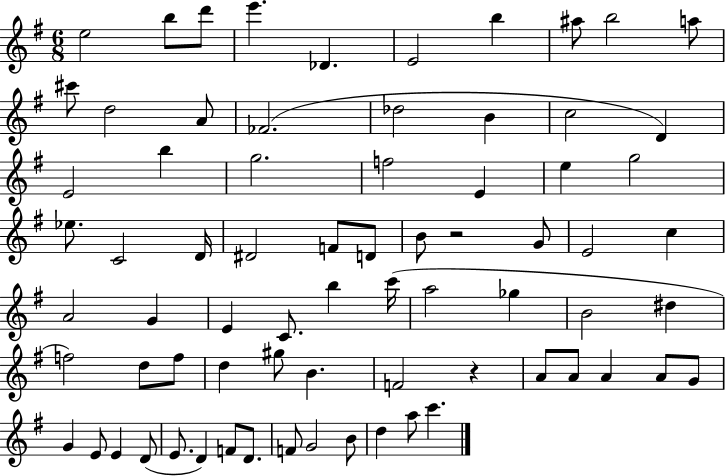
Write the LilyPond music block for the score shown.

{
  \clef treble
  \numericTimeSignature
  \time 6/8
  \key g \major
  e''2 b''8 d'''8 | e'''4. des'4. | e'2 b''4 | ais''8 b''2 a''8 | \break cis'''8 d''2 a'8 | fes'2.( | des''2 b'4 | c''2 d'4) | \break e'2 b''4 | g''2. | f''2 e'4 | e''4 g''2 | \break ees''8. c'2 d'16 | dis'2 f'8 d'8 | b'8 r2 g'8 | e'2 c''4 | \break a'2 g'4 | e'4 c'8. b''4 c'''16( | a''2 ges''4 | b'2 dis''4 | \break f''2) d''8 f''8 | d''4 gis''8 b'4. | f'2 r4 | a'8 a'8 a'4 a'8 g'8 | \break g'4 e'8 e'4 d'8( | e'8. d'4) f'8 d'8. | f'8 g'2 b'8 | d''4 a''8 c'''4. | \break \bar "|."
}